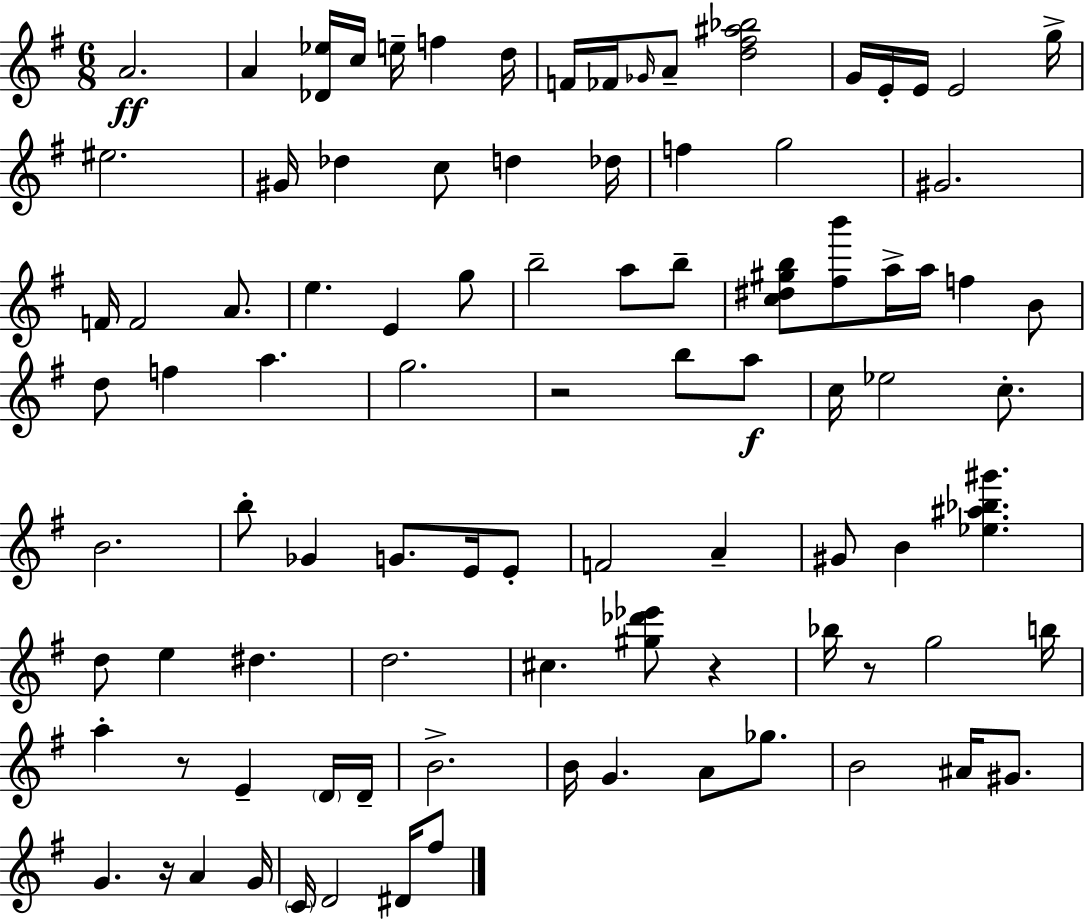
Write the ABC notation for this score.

X:1
T:
M:6/8
L:1/8
K:G
!ff!A6 | A2 [_D_e]/2 c/2 !tenuto!=e/2 =f2 =d/2 | =F/2 _F/2 {_G/2} !tenuto!A [d^f^a_b]4 | G/2 .E/2 E/2 E4 !accent!g/2 |
^e6 | ^G/2 _d2 c =d2 _d/2 | =f2 g4 | ^G6 |
=F/2 =F4 A3/2 | e3 E2 g | !tenuto!b4 a !tenuto!b | [c^d^gb] [fb'] !accent!a/2 a/2 =f2 B |
d =f2 a3 | g6 | z4 b !f!a | c/2 _e4 .c3/2 |
B6 | .b _G2 =G3/2 E/2 .E | =F4 !tenuto!A2 | ^G B2 [_e^a_b^g']3 |
d e2 ^d3 | d6 | ^c3 [^g_d'_e'] z2 | _b/2 z g4 =b/2 |
.a2 z !tenuto!E2 D/2 !tenuto!D/2 | !accent!B6 | B/2 G3 A _g3/2 | B4 ^A/2 ^G3/2 |
G3 z/2 A2 G/2 | C/2 D4 ^D/2 f |]